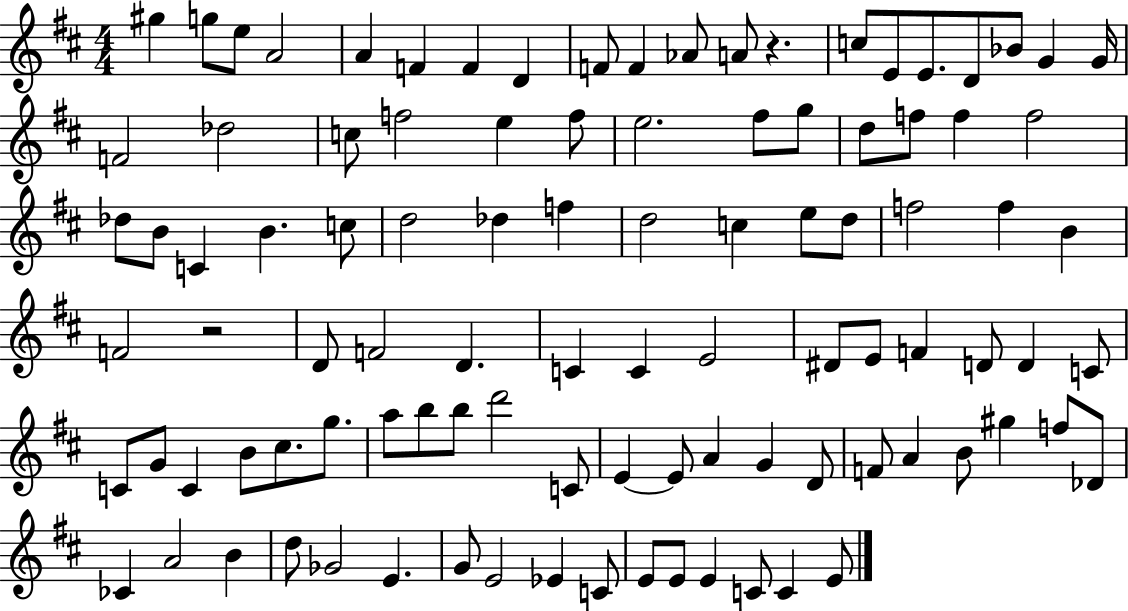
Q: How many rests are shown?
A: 2